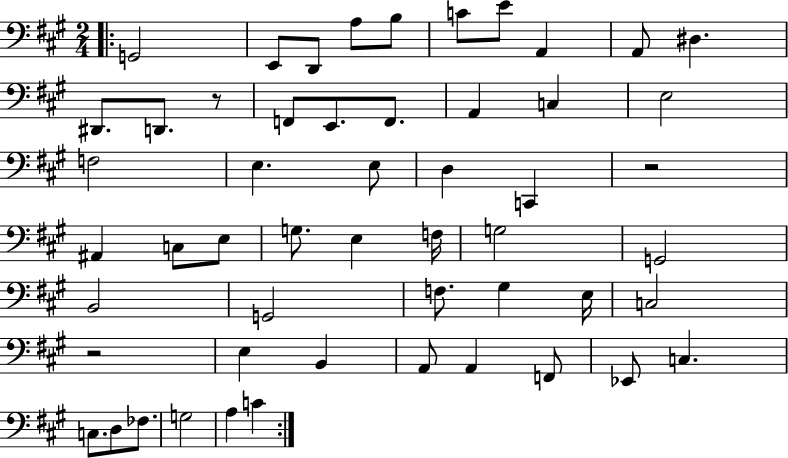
G2/h E2/e D2/e A3/e B3/e C4/e E4/e A2/q A2/e D#3/q. D#2/e. D2/e. R/e F2/e E2/e. F2/e. A2/q C3/q E3/h F3/h E3/q. E3/e D3/q C2/q R/h A#2/q C3/e E3/e G3/e. E3/q F3/s G3/h G2/h B2/h G2/h F3/e. G#3/q E3/s C3/h R/h E3/q B2/q A2/e A2/q F2/e Eb2/e C3/q. C3/e. D3/e Fb3/e. G3/h A3/q C4/q